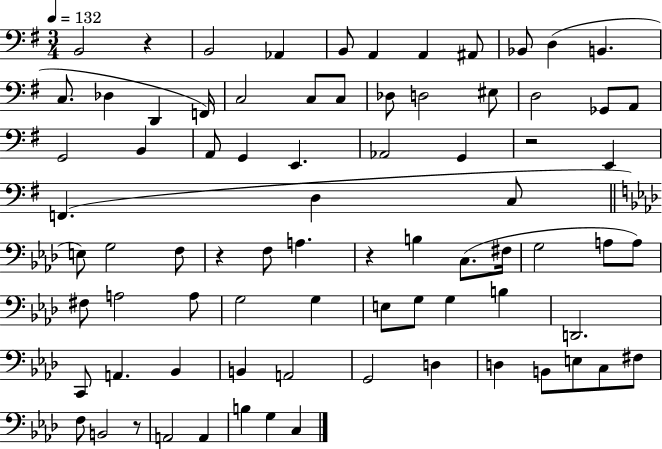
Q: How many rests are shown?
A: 5